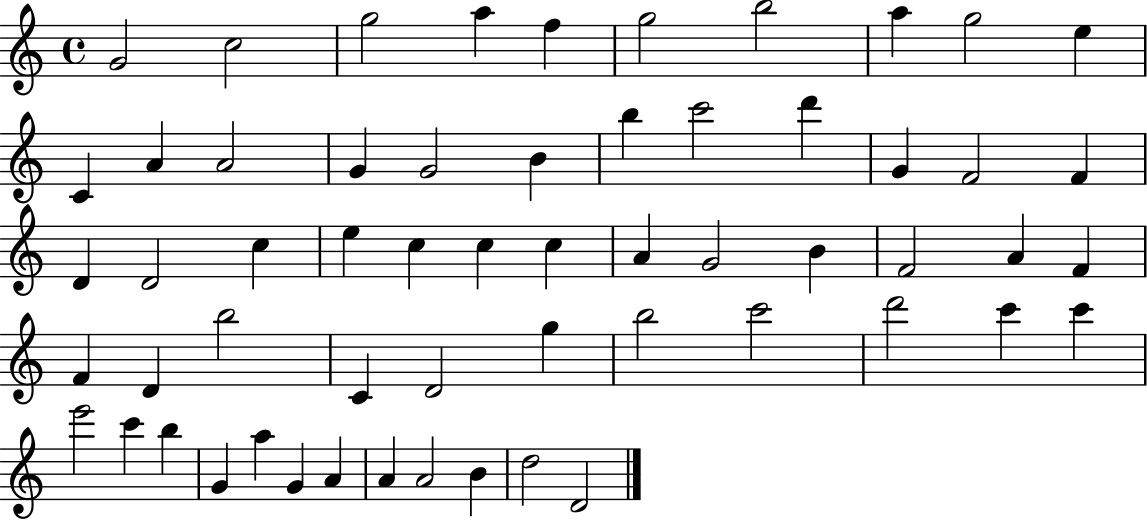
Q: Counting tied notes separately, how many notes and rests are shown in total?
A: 58